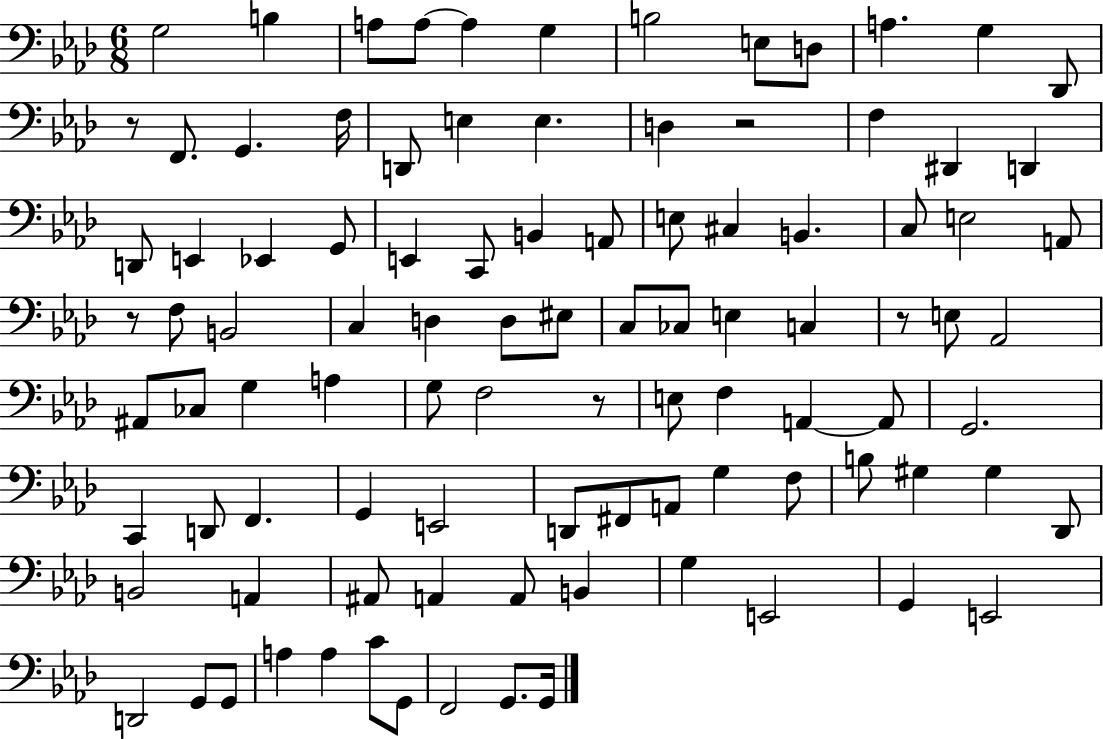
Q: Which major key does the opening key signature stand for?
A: Ab major